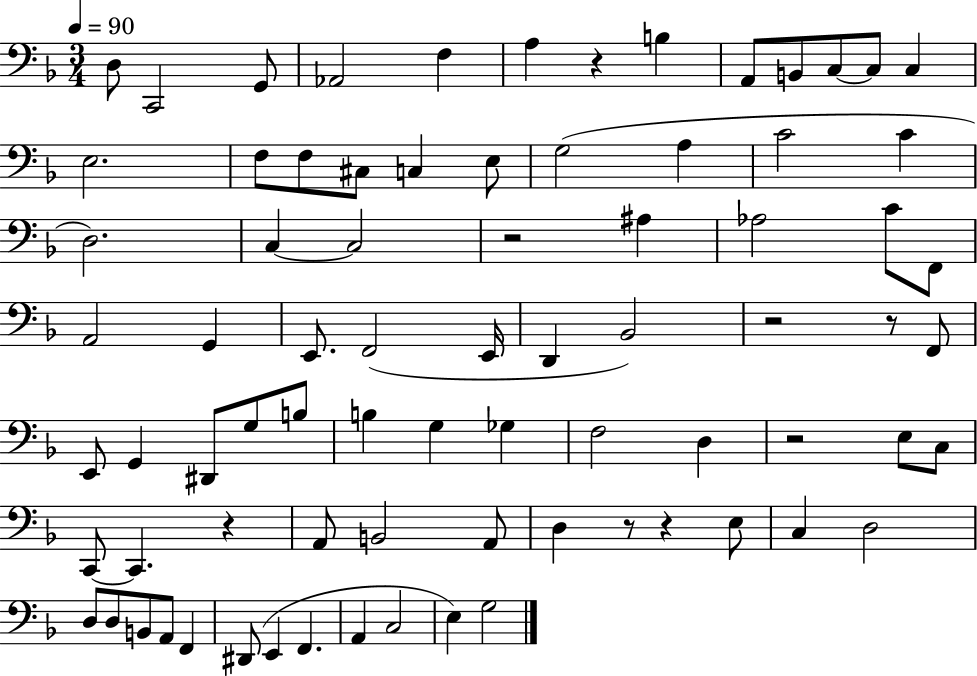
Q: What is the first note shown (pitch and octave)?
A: D3